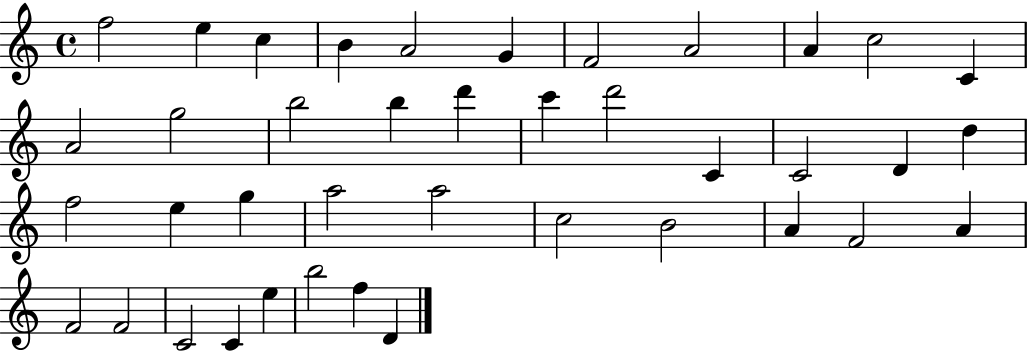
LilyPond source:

{
  \clef treble
  \time 4/4
  \defaultTimeSignature
  \key c \major
  f''2 e''4 c''4 | b'4 a'2 g'4 | f'2 a'2 | a'4 c''2 c'4 | \break a'2 g''2 | b''2 b''4 d'''4 | c'''4 d'''2 c'4 | c'2 d'4 d''4 | \break f''2 e''4 g''4 | a''2 a''2 | c''2 b'2 | a'4 f'2 a'4 | \break f'2 f'2 | c'2 c'4 e''4 | b''2 f''4 d'4 | \bar "|."
}